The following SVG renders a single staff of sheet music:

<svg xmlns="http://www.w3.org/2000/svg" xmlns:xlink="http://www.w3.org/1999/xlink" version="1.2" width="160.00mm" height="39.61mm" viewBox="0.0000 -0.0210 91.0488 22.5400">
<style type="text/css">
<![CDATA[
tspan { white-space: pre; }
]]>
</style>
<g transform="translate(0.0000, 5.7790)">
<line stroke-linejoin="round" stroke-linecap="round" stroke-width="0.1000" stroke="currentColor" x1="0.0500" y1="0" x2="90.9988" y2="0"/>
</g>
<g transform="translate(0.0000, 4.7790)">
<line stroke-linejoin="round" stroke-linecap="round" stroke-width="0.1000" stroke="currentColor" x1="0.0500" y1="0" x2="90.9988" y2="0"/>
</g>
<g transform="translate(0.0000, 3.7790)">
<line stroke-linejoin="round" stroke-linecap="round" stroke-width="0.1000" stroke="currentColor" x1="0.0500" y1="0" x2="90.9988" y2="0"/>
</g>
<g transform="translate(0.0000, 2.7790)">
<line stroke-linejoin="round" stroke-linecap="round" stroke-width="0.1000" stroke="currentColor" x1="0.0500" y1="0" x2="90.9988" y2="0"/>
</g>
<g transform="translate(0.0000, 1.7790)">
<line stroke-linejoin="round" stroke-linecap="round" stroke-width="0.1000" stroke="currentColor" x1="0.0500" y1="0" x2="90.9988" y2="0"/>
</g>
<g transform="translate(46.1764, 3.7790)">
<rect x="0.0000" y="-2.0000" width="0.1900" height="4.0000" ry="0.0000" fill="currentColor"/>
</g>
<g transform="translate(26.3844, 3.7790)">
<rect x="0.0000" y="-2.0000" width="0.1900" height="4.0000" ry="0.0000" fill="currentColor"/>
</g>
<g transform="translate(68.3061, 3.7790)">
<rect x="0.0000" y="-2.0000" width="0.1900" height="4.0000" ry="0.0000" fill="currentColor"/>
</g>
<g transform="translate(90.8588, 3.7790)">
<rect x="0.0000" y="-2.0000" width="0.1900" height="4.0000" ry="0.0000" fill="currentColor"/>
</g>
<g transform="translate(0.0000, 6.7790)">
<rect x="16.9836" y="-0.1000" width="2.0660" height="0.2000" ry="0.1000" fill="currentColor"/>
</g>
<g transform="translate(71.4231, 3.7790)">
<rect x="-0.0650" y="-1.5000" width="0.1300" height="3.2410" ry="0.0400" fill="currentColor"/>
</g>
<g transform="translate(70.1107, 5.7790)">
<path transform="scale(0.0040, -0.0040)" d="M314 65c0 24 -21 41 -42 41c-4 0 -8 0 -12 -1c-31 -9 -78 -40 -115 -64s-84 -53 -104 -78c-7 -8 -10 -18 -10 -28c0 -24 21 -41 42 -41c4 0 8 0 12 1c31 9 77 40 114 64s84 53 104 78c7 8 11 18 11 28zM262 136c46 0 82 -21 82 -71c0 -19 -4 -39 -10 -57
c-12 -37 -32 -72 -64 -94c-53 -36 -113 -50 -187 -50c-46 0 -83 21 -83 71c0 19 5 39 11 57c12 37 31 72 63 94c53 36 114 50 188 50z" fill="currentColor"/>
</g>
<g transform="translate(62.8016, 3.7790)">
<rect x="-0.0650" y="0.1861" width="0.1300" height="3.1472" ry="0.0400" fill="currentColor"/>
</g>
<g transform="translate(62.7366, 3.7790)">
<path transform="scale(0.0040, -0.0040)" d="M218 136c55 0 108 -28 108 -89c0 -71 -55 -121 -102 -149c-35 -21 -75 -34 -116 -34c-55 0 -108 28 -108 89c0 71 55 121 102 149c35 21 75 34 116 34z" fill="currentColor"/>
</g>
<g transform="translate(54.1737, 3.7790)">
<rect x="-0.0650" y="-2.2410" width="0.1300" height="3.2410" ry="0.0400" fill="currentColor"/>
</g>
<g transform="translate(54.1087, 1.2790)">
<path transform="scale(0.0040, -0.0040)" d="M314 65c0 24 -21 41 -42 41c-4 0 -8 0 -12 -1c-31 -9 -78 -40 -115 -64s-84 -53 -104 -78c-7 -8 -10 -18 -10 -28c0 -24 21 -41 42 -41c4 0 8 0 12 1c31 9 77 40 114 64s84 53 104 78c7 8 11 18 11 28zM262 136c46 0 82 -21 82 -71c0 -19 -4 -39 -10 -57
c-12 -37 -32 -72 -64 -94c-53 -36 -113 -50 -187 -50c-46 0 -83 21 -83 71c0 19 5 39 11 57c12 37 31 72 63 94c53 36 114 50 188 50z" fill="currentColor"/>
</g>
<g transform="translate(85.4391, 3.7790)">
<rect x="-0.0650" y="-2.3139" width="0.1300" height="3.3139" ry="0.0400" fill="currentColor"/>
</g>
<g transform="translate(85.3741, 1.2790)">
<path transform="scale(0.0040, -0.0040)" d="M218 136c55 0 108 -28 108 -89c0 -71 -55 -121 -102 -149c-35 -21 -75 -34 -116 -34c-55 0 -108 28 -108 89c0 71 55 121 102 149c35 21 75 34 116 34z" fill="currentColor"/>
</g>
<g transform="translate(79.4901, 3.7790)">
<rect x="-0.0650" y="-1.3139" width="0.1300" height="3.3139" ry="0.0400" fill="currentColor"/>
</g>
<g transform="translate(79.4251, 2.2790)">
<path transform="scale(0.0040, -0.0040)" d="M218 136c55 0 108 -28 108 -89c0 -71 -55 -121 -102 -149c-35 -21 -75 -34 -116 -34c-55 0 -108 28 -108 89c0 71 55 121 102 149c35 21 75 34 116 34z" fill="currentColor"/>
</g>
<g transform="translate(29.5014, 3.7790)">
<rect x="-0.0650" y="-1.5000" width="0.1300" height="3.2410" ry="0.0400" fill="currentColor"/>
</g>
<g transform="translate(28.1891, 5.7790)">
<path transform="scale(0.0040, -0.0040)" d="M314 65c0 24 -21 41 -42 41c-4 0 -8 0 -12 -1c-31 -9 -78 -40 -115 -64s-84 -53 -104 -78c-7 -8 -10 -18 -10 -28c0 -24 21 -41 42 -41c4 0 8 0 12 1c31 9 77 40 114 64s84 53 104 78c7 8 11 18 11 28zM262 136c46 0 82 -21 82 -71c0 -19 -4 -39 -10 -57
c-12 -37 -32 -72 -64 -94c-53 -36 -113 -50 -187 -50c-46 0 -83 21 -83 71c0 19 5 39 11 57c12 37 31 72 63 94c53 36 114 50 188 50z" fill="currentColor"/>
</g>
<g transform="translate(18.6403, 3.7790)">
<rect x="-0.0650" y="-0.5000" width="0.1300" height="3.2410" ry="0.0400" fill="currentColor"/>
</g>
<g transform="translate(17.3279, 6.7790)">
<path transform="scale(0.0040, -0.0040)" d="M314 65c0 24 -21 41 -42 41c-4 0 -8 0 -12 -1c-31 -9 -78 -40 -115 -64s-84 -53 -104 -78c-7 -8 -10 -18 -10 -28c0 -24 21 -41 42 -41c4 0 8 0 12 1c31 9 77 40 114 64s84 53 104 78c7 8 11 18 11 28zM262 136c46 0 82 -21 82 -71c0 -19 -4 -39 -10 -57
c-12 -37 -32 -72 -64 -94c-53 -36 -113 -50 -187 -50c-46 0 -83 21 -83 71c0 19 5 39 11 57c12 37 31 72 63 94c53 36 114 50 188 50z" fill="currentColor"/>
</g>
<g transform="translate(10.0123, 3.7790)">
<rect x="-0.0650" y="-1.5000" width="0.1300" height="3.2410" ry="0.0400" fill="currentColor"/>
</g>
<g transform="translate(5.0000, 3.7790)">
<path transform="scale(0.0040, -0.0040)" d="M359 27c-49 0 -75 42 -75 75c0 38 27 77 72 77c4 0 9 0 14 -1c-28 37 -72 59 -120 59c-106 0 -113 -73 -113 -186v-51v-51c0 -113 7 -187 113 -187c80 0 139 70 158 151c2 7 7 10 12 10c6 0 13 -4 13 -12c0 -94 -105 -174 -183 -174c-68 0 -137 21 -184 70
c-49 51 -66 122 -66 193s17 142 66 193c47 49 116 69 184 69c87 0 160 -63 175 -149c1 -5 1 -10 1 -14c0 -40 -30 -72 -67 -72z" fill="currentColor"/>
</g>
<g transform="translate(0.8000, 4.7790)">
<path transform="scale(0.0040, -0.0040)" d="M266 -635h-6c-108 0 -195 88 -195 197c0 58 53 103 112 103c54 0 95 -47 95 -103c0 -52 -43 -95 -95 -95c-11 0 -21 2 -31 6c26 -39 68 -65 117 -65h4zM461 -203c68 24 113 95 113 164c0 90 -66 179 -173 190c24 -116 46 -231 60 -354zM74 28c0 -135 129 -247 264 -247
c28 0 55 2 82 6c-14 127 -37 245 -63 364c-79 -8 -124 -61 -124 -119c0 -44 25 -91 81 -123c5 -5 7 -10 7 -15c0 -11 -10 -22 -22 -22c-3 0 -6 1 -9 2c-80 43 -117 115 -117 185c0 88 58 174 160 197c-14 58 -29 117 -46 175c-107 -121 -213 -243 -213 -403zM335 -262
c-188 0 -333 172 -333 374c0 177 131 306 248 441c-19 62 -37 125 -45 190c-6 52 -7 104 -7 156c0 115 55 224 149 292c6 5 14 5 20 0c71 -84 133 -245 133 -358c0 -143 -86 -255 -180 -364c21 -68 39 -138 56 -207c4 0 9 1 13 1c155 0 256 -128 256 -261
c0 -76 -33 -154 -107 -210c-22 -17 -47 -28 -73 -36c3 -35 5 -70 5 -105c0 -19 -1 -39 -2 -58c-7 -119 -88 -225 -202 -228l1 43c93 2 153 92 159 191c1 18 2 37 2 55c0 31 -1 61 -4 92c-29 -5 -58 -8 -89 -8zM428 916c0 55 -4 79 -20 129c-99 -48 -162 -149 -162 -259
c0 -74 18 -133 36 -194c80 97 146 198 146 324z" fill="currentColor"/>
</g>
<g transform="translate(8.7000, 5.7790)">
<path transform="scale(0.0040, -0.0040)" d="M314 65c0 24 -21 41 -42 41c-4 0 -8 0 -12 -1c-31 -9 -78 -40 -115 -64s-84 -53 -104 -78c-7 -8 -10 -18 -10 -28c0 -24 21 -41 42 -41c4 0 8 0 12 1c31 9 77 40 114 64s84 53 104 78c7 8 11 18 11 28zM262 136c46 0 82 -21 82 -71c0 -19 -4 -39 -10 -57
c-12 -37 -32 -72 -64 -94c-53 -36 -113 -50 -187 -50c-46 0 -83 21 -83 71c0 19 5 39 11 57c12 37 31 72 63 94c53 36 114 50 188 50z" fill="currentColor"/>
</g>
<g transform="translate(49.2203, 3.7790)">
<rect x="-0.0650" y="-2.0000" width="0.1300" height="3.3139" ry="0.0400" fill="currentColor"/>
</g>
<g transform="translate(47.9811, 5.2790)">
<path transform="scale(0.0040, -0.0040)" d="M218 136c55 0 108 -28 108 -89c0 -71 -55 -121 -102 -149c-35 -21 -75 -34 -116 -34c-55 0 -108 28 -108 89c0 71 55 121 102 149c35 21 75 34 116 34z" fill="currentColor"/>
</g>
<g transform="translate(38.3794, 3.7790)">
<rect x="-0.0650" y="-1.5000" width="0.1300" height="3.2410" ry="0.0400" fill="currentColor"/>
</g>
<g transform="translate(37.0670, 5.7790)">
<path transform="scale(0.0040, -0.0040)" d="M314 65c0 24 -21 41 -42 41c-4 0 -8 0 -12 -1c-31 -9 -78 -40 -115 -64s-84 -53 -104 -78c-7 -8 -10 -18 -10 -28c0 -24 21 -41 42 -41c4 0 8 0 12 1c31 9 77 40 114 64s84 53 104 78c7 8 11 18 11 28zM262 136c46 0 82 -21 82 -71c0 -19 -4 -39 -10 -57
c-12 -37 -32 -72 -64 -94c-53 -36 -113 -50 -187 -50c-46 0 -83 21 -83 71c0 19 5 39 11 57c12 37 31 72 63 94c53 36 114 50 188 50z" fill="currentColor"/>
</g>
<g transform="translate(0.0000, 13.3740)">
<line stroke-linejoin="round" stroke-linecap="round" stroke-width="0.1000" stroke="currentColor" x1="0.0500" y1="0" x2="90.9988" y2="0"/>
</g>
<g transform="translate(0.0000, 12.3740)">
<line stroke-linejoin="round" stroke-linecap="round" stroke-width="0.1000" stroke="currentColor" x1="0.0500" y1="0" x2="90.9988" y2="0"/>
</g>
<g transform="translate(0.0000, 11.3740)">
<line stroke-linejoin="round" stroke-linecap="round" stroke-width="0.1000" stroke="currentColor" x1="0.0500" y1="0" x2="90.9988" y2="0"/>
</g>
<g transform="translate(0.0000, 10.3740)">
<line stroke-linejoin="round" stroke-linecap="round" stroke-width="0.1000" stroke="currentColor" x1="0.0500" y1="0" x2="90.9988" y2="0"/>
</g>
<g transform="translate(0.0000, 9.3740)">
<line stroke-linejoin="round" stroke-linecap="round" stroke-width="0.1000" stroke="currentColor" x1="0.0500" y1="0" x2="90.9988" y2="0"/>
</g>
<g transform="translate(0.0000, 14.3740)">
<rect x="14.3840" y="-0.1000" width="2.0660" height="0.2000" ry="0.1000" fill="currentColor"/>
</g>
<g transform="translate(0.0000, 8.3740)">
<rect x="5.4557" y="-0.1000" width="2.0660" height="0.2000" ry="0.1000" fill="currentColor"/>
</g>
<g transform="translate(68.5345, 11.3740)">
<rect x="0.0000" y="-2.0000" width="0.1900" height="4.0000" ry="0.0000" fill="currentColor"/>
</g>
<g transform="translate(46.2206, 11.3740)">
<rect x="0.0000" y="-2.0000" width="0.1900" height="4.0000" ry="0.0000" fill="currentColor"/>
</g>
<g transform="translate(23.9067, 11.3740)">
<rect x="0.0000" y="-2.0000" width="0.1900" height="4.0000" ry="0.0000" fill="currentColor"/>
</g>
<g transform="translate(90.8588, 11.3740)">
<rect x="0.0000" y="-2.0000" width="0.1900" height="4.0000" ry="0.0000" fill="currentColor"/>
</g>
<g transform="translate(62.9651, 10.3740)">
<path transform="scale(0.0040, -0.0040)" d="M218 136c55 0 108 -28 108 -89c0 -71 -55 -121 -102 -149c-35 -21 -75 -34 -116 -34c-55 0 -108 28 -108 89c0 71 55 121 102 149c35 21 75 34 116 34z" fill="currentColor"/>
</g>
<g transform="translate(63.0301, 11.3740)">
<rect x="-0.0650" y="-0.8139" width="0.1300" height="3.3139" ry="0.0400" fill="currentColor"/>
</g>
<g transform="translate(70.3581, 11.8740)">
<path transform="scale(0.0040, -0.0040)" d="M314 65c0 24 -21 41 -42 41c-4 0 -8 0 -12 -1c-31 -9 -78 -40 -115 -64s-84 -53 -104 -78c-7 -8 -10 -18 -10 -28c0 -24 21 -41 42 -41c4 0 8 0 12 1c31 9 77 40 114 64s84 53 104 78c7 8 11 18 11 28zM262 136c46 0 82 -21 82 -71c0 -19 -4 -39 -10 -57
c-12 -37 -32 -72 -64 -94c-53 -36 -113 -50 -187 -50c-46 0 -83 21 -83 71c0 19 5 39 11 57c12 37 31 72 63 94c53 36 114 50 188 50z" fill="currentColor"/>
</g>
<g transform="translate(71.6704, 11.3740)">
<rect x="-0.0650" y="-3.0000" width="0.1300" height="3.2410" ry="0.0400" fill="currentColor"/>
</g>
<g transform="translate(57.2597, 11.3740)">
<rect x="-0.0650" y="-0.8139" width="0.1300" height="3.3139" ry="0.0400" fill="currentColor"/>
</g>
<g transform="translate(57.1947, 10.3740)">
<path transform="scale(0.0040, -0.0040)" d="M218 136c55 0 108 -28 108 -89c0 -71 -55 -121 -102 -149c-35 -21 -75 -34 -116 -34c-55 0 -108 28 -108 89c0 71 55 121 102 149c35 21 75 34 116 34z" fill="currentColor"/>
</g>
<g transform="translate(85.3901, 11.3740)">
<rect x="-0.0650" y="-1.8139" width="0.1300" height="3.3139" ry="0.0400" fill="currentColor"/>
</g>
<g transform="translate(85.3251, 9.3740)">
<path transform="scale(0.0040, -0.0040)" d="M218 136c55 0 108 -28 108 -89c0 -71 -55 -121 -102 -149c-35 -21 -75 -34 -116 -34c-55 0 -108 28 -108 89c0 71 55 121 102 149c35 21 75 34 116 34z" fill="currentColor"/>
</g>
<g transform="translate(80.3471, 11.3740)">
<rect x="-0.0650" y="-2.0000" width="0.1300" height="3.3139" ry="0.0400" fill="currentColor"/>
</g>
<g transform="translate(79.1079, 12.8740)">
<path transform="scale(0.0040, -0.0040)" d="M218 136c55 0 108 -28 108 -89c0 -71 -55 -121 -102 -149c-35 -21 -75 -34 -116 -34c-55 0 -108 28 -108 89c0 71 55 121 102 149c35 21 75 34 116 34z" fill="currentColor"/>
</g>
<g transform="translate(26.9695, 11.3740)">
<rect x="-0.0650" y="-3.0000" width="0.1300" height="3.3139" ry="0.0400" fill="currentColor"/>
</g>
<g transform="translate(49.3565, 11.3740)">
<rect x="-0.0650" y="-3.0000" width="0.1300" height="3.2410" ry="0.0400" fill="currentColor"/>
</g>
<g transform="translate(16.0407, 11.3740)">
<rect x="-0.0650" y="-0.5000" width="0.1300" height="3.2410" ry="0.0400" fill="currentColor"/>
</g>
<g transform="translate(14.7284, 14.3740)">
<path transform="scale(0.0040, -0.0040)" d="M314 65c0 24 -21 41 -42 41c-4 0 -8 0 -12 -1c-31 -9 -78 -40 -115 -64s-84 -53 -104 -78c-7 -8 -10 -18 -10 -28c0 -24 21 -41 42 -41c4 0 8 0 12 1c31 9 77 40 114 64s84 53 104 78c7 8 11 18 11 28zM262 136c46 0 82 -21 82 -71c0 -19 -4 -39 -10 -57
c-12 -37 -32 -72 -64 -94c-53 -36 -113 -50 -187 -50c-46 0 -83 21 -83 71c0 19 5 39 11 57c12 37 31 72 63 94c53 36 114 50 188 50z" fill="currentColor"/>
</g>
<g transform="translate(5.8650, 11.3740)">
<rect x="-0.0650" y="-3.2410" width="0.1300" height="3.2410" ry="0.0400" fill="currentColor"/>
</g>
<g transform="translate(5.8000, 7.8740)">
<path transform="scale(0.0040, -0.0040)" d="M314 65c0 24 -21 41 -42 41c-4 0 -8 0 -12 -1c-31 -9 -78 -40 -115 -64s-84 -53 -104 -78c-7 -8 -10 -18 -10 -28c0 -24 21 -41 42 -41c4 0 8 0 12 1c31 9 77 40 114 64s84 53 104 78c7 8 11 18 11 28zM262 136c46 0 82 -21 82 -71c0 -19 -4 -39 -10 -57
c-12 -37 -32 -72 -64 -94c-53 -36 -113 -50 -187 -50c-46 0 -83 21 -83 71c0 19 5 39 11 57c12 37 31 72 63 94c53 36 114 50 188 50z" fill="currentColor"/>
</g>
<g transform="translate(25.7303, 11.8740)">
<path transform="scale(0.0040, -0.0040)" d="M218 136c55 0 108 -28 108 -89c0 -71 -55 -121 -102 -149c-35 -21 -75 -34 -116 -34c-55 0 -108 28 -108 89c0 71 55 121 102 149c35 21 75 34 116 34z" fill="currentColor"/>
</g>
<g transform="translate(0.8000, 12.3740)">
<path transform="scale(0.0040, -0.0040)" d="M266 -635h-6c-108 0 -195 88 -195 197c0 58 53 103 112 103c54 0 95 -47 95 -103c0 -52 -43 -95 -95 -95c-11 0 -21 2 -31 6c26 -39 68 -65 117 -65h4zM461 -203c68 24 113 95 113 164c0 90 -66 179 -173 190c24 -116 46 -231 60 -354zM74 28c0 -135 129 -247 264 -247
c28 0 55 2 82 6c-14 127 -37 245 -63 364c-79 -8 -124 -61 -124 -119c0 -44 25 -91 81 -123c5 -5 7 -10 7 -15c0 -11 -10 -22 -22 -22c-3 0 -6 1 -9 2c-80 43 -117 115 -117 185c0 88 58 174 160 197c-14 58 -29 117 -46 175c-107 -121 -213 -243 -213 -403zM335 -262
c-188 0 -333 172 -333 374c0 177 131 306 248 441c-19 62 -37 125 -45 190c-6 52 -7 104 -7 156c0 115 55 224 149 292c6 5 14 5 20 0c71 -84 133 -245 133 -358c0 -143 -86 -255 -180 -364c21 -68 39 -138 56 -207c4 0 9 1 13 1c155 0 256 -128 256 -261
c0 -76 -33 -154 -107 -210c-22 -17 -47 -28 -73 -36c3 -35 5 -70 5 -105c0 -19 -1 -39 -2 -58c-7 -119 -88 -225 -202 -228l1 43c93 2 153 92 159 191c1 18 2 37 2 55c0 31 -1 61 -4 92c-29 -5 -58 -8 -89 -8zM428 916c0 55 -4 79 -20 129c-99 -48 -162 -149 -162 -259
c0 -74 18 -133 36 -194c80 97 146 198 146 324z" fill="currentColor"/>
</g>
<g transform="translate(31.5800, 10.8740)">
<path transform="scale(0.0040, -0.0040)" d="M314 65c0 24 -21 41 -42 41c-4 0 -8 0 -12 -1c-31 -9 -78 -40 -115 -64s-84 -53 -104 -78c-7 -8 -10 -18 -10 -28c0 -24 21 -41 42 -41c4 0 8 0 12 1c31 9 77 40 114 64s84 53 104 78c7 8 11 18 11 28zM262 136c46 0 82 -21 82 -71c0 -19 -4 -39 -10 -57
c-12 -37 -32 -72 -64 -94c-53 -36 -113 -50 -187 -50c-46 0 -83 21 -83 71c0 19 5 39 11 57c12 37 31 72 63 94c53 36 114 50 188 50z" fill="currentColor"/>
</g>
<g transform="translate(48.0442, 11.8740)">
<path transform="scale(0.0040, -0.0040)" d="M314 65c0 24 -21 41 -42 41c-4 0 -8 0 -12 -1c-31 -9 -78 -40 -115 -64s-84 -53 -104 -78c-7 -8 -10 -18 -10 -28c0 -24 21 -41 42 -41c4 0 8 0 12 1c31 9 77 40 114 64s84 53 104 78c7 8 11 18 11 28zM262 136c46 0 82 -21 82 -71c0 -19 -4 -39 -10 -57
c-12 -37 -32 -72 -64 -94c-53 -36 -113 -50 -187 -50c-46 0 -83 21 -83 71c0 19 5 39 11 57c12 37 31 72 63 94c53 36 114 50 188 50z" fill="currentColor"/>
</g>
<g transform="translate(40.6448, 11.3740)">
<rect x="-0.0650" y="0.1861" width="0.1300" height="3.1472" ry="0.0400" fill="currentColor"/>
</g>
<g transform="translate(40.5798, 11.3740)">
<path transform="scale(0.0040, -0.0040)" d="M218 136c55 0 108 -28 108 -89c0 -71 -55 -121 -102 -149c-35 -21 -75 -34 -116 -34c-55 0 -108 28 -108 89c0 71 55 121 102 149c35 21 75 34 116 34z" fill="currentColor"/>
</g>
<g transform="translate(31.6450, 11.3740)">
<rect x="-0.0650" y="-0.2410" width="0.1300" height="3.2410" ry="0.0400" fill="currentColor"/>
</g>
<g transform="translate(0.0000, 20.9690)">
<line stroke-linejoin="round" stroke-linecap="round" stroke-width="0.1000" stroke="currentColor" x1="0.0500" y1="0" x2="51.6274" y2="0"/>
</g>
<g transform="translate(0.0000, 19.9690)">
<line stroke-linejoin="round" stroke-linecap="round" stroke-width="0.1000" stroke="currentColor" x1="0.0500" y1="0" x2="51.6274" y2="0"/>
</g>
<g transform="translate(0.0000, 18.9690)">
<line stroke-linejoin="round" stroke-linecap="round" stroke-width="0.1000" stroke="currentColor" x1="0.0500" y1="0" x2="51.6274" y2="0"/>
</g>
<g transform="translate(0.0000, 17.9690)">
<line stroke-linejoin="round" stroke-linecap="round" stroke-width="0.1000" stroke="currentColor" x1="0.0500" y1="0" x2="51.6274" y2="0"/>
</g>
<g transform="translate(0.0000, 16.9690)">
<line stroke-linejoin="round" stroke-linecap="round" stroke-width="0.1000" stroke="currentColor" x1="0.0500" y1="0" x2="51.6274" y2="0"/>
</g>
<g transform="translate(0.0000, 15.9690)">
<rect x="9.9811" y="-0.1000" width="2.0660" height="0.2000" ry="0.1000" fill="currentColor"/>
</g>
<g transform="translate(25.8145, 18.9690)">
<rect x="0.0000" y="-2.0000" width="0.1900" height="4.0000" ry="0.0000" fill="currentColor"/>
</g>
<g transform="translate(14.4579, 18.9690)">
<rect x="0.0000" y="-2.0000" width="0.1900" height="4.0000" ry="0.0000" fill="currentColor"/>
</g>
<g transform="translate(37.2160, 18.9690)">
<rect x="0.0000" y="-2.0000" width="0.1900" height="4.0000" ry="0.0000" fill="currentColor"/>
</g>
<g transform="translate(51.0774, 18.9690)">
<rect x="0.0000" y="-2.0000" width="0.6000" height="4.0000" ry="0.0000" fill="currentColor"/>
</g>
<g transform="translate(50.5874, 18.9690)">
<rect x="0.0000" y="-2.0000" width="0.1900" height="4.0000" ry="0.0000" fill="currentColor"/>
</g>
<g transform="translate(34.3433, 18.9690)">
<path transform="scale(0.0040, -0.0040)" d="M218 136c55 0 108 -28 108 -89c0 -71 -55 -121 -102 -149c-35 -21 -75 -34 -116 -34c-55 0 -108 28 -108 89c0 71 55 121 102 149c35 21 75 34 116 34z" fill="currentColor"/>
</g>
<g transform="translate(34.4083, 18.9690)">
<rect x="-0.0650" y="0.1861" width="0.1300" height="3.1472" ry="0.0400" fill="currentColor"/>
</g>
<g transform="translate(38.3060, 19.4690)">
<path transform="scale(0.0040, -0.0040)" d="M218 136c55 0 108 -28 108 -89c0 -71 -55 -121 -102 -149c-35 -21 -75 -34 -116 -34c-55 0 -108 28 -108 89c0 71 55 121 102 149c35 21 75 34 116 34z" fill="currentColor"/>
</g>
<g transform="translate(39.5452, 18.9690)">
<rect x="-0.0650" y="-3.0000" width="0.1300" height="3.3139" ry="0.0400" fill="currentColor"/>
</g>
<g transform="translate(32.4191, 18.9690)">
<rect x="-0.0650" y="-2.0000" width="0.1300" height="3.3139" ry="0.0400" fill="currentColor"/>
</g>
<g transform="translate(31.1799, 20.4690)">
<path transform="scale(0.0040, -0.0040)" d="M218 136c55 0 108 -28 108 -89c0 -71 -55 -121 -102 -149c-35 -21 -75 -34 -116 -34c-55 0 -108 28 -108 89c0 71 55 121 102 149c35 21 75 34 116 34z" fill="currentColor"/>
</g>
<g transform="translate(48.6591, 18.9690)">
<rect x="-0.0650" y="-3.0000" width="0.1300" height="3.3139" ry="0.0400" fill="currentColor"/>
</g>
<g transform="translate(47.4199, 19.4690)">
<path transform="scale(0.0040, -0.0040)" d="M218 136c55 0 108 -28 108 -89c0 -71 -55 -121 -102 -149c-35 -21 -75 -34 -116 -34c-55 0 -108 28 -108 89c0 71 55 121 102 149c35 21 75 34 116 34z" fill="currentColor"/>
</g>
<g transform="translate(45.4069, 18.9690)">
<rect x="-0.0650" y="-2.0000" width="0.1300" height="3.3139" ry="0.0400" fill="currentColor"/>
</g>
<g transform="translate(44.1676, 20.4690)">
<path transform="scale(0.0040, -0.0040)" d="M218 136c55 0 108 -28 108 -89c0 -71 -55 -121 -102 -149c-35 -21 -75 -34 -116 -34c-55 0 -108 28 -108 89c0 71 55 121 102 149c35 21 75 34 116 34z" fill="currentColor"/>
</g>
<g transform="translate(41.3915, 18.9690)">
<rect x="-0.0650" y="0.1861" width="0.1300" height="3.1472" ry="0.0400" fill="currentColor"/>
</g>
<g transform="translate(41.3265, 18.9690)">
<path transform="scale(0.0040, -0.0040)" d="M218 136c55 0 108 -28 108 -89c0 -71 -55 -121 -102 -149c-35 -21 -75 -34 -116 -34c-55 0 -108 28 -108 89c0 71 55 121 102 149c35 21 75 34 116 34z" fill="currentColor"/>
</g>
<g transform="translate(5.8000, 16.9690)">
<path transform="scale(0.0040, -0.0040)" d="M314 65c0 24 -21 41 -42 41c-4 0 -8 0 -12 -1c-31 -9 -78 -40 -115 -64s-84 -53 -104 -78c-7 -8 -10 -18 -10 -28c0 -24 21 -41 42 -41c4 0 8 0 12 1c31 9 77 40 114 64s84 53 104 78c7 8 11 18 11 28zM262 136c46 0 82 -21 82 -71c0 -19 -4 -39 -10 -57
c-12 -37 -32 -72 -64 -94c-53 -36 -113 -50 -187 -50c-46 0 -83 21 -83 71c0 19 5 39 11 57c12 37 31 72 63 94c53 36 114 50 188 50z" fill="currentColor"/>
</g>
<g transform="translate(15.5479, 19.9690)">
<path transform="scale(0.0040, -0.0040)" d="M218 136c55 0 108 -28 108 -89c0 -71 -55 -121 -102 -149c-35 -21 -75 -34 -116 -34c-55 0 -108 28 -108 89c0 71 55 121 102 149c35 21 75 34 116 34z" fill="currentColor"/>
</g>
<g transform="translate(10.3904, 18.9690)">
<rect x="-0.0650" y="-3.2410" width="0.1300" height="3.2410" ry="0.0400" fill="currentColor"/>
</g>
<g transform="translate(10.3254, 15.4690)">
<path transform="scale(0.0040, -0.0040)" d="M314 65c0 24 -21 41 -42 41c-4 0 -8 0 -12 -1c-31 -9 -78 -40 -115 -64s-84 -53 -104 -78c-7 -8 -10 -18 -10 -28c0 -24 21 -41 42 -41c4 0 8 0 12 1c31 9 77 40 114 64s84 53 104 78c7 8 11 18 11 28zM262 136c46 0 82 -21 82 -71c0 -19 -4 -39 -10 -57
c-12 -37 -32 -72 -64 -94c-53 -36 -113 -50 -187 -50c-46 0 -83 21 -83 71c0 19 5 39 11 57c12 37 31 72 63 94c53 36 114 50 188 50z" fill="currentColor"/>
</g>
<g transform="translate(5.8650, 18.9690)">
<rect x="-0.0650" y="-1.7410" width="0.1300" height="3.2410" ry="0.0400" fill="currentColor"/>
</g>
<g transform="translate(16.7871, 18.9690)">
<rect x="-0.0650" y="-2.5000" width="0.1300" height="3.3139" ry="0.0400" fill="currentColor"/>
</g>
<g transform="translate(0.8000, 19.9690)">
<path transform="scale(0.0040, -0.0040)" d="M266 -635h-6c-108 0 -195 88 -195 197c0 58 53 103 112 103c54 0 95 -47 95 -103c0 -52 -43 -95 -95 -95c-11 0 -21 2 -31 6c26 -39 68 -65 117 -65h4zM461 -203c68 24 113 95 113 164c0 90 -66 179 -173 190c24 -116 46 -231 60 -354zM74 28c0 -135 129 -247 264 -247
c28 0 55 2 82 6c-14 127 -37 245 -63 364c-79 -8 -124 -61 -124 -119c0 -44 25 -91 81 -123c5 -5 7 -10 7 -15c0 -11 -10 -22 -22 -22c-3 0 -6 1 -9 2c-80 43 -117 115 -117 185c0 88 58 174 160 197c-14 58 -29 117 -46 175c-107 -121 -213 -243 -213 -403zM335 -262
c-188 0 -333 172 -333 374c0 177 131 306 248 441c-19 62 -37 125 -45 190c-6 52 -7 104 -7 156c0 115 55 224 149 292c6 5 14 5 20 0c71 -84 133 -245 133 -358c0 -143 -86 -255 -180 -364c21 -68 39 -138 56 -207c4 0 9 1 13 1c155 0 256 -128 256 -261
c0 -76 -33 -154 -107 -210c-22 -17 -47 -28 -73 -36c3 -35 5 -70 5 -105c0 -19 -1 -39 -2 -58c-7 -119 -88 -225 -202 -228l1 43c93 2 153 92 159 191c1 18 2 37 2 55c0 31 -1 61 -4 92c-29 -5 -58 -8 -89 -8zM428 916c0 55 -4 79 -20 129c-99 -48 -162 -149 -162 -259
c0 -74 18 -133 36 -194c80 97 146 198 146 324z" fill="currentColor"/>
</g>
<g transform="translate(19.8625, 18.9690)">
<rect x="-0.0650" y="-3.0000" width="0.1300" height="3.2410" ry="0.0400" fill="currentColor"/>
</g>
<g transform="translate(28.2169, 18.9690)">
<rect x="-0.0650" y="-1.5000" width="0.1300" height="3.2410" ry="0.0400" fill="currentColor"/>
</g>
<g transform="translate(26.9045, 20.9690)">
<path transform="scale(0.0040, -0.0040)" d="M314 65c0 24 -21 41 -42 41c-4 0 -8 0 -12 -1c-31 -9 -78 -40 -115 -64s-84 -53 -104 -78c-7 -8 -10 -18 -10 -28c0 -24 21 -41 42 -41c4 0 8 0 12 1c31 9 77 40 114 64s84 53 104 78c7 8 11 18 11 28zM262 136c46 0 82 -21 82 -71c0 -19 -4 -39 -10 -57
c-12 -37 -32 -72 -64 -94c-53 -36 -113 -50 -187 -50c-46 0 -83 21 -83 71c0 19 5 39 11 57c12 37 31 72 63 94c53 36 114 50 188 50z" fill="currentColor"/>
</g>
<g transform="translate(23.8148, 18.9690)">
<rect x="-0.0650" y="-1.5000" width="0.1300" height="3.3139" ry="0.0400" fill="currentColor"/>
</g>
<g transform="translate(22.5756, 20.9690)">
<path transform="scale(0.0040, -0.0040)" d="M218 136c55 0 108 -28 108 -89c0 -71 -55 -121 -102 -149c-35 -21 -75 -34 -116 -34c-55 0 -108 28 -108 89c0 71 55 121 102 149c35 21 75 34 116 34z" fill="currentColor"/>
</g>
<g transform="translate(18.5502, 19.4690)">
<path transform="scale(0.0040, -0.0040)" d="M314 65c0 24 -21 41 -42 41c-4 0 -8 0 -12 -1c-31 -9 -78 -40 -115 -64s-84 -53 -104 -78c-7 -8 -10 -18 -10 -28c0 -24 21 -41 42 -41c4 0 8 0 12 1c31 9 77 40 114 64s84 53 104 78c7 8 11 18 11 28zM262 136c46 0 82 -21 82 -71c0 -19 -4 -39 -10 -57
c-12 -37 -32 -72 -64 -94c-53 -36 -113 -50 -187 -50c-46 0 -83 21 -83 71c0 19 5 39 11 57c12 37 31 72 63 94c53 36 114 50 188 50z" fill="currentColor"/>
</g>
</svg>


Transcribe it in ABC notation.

X:1
T:
M:C
L:1/8
K:C
E4 C4 | E4 E4 | F2 g4 B2 | E4 e2 g2 |
b4 C4 | A2 c4 B2 | A4 d2 d2 | A4 F2 f2 |
f4 b4 | G2 A4 E2 | E4 F2 B2 | A2 B2 F2 A2 |]